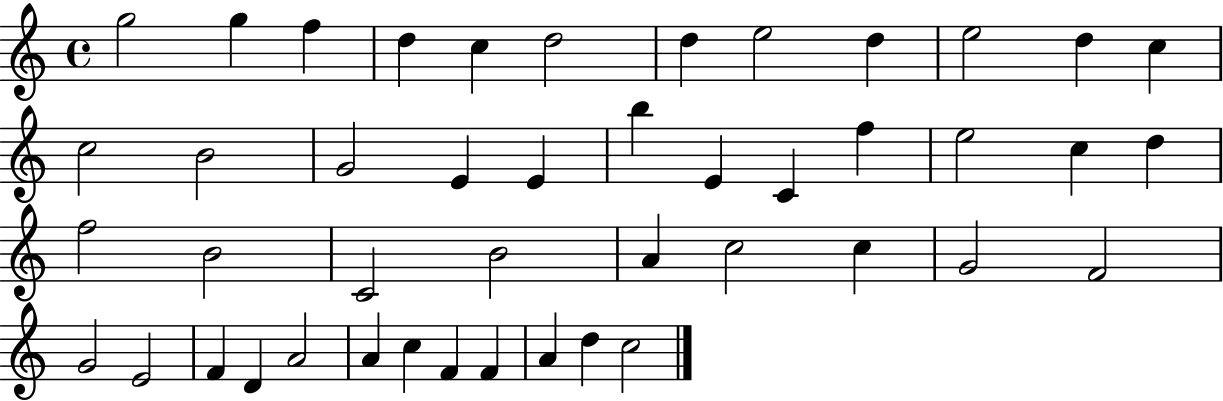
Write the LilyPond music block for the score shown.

{
  \clef treble
  \time 4/4
  \defaultTimeSignature
  \key c \major
  g''2 g''4 f''4 | d''4 c''4 d''2 | d''4 e''2 d''4 | e''2 d''4 c''4 | \break c''2 b'2 | g'2 e'4 e'4 | b''4 e'4 c'4 f''4 | e''2 c''4 d''4 | \break f''2 b'2 | c'2 b'2 | a'4 c''2 c''4 | g'2 f'2 | \break g'2 e'2 | f'4 d'4 a'2 | a'4 c''4 f'4 f'4 | a'4 d''4 c''2 | \break \bar "|."
}